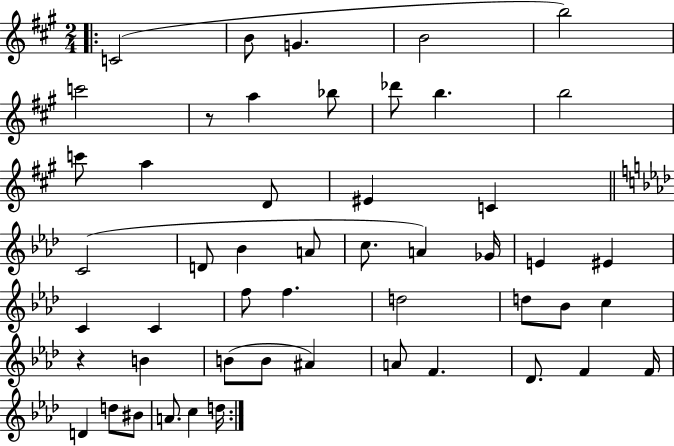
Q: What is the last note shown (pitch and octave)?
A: D5